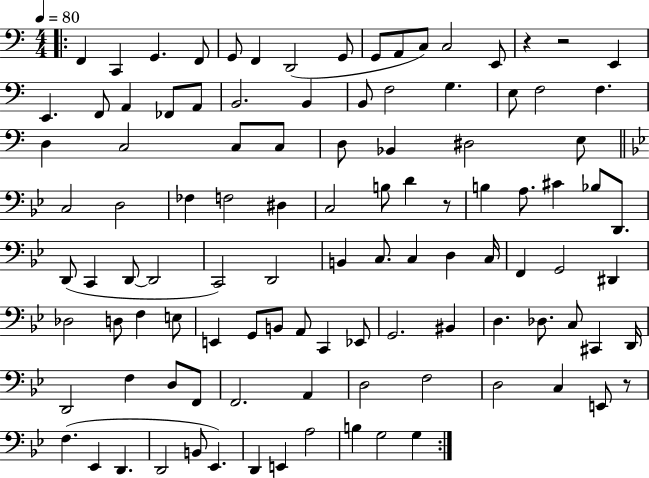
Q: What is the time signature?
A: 4/4